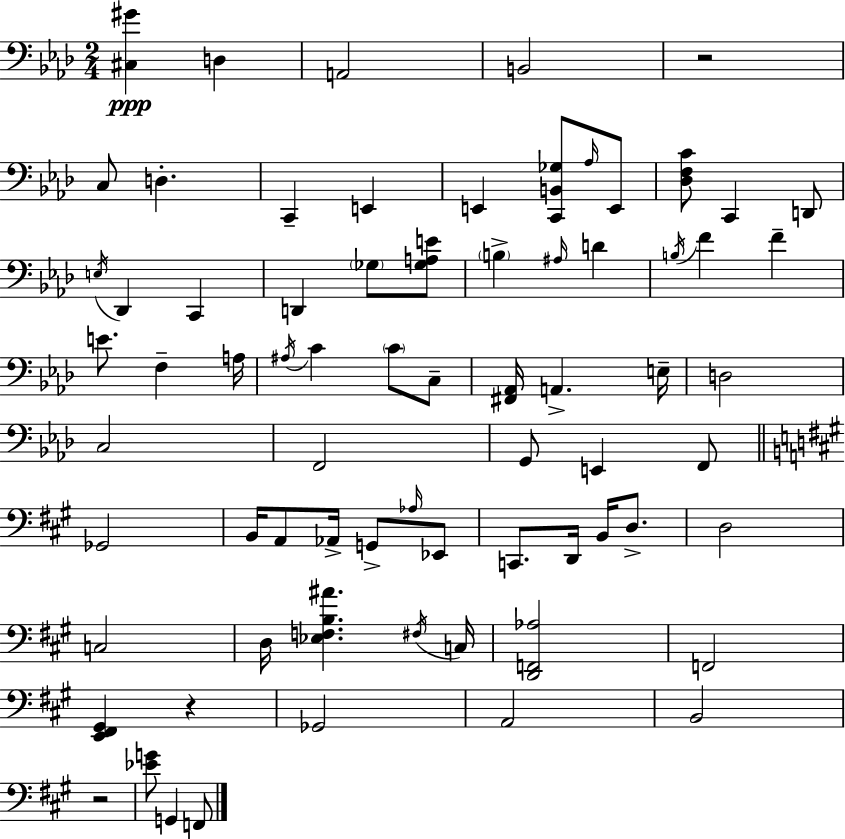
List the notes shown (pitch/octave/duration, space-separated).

[C#3,G#4]/q D3/q A2/h B2/h R/h C3/e D3/q. C2/q E2/q E2/q [C2,B2,Gb3]/e {Ab3/s} E2/e [Db3,F3,C4]/e C2/q D2/e {E3/s} Db2/q C2/q D2/q Gb3/e [Gb3,A3,E4]/e B3/q {A#3/s} D4/q {B3/s} F4/q F4/q E4/e. F3/q A3/s {A#3/s} C4/q C4/e C3/e [F#2,Ab2]/s A2/q. E3/s D3/h C3/h F2/h G2/e E2/q F2/e Gb2/h B2/s A2/e Ab2/s G2/e {Ab3/s} Eb2/e C2/e. D2/s B2/s D3/e. D3/h C3/h D3/s [Eb3,F3,B3,A#4]/q. {F#3/s} C3/s [D2,F2,Ab3]/h F2/h [E2,F#2,G#2]/q R/q Gb2/h A2/h B2/h R/h [Eb4,G4]/e G2/q F2/e